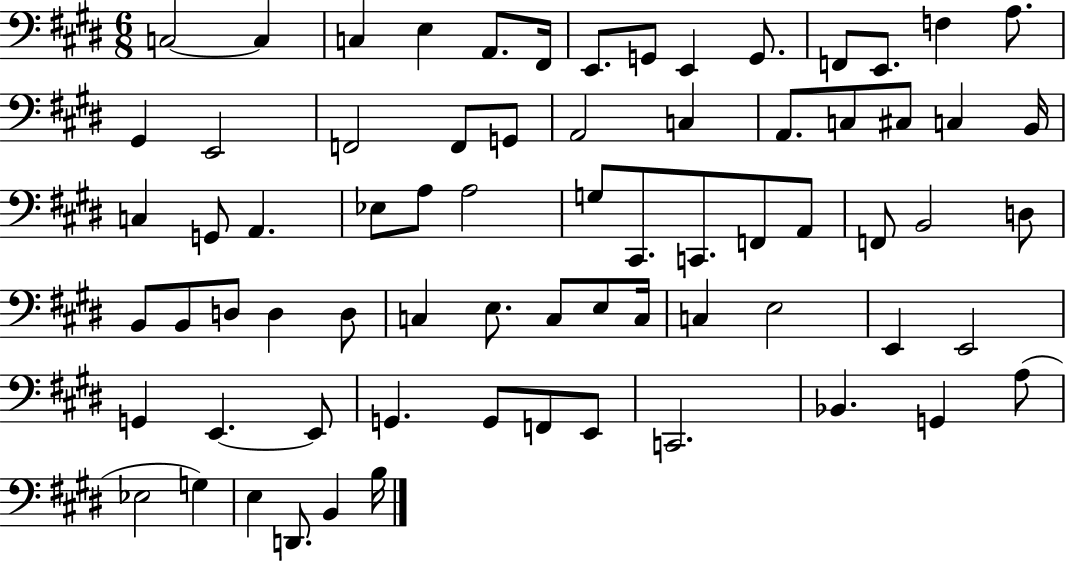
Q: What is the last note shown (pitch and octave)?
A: B3